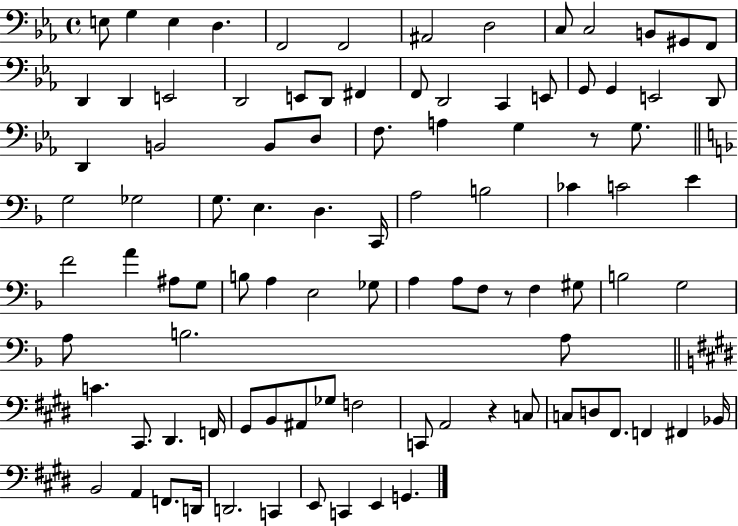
E3/e G3/q E3/q D3/q. F2/h F2/h A#2/h D3/h C3/e C3/h B2/e G#2/e F2/e D2/q D2/q E2/h D2/h E2/e D2/e F#2/q F2/e D2/h C2/q E2/e G2/e G2/q E2/h D2/e D2/q B2/h B2/e D3/e F3/e. A3/q G3/q R/e G3/e. G3/h Gb3/h G3/e. E3/q. D3/q. C2/s A3/h B3/h Cb4/q C4/h E4/q F4/h A4/q A#3/e G3/e B3/e A3/q E3/h Gb3/e A3/q A3/e F3/e R/e F3/q G#3/e B3/h G3/h A3/e B3/h. A3/e C4/q. C#2/e. D#2/q. F2/s G#2/e B2/e A#2/e Gb3/e F3/h C2/e A2/h R/q C3/e C3/e D3/e F#2/e. F2/q F#2/q Bb2/s B2/h A2/q F2/e. D2/s D2/h. C2/q E2/e C2/q E2/q G2/q.